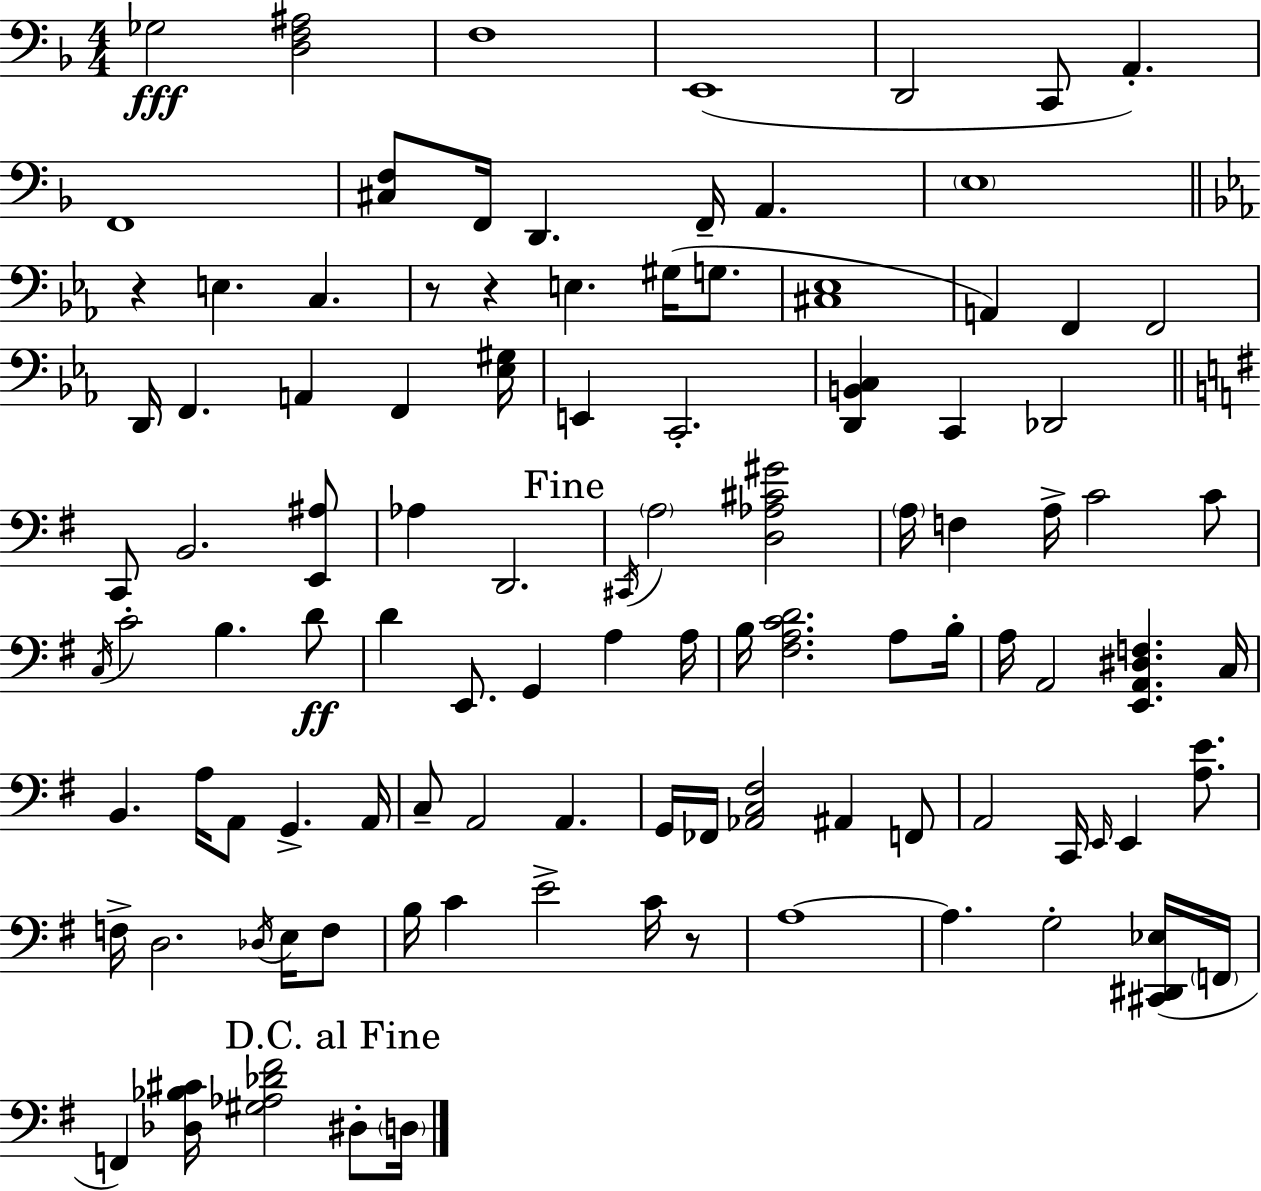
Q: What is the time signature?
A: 4/4